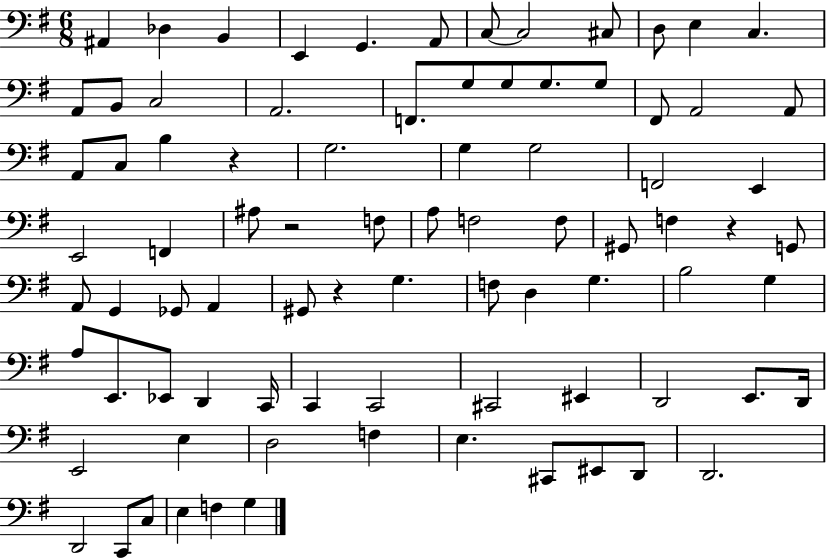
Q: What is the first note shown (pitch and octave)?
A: A#2